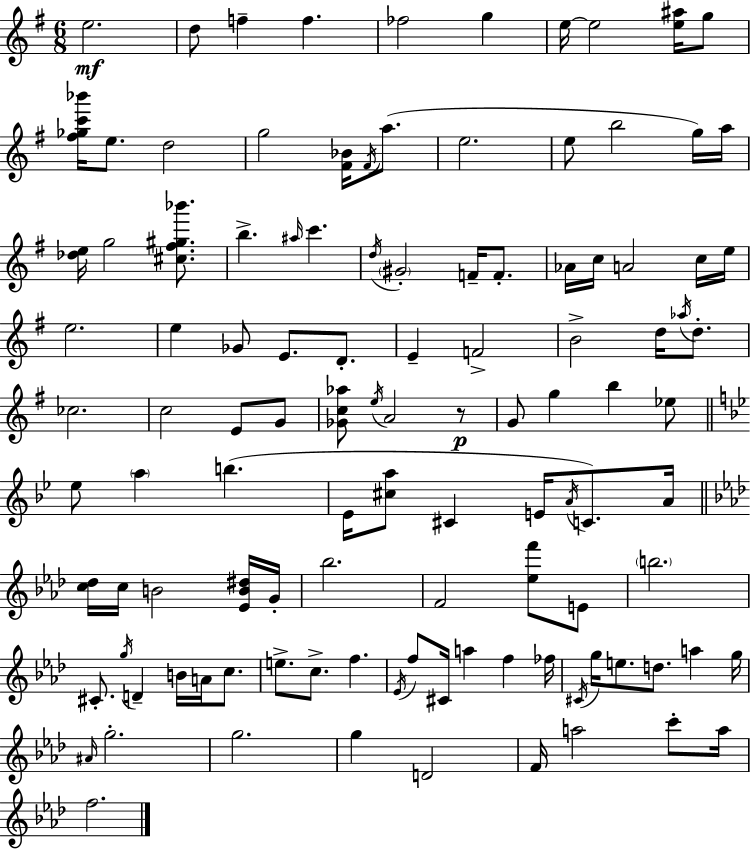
{
  \clef treble
  \numericTimeSignature
  \time 6/8
  \key e \minor
  e''2.\mf | d''8 f''4-- f''4. | fes''2 g''4 | e''16~ e''2 <e'' ais''>16 g''8 | \break <fis'' ges'' c''' bes'''>16 e''8. d''2 | g''2 <fis' bes'>16 \acciaccatura { fis'16 }( a''8. | e''2. | e''8 b''2 g''16) a''16 | \break <des'' e''>16 g''2 <cis'' fis'' gis'' bes'''>8. | b''4.-> \grace { ais''16 } c'''4. | \acciaccatura { d''16 } \parenthesize gis'2-. f'16-- f'8.-. | aes'16 c''16 a'2 c''16 e''16 | \break e''2. | e''4 ges'8 e'8. d'8.-. | e'4-- f'2-> | b'2-> d''16 \acciaccatura { aes''16 } d''8.-. | \break ces''2. | c''2 e'8 g'8 | <ges' c'' aes''>8 \acciaccatura { e''16 } a'2 r8\p | g'8 g''4 b''4 ees''8 | \break \bar "||" \break \key bes \major ees''8 \parenthesize a''4 b''4.( | ees'16 <cis'' a''>8 cis'4 e'16 \acciaccatura { a'16 }) c'8. a'16 | \bar "||" \break \key aes \major <c'' des''>16 c''16 b'2 <ees' b' dis''>16 g'16-. | bes''2. | f'2 <ees'' f'''>8 e'8 | \parenthesize b''2. | \break cis'8.-. \acciaccatura { g''16 } d'4-- b'16 a'16 c''8. | e''8.-> c''8.-> f''4. | \acciaccatura { ees'16 } f''8 cis'16 a''4 f''4 fes''16 | \acciaccatura { cis'16 } g''16 e''8. d''8. a''4 g''16 | \break \grace { ais'16 } g''2.-. | g''2. | g''4 d'2 | f'16 a''2 c'''8-. a''16 | \break f''2. | \bar "|."
}